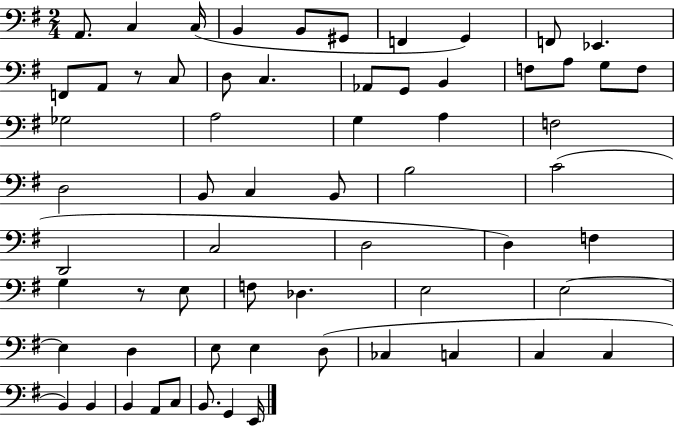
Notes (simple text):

A2/e. C3/q C3/s B2/q B2/e G#2/e F2/q G2/q F2/e Eb2/q. F2/e A2/e R/e C3/e D3/e C3/q. Ab2/e G2/e B2/q F3/e A3/e G3/e F3/e Gb3/h A3/h G3/q A3/q F3/h D3/h B2/e C3/q B2/e B3/h C4/h D2/h C3/h D3/h D3/q F3/q G3/q R/e E3/e F3/e Db3/q. E3/h E3/h E3/q D3/q E3/e E3/q D3/e Cb3/q C3/q C3/q C3/q B2/q B2/q B2/q A2/e C3/e B2/e. G2/q E2/s